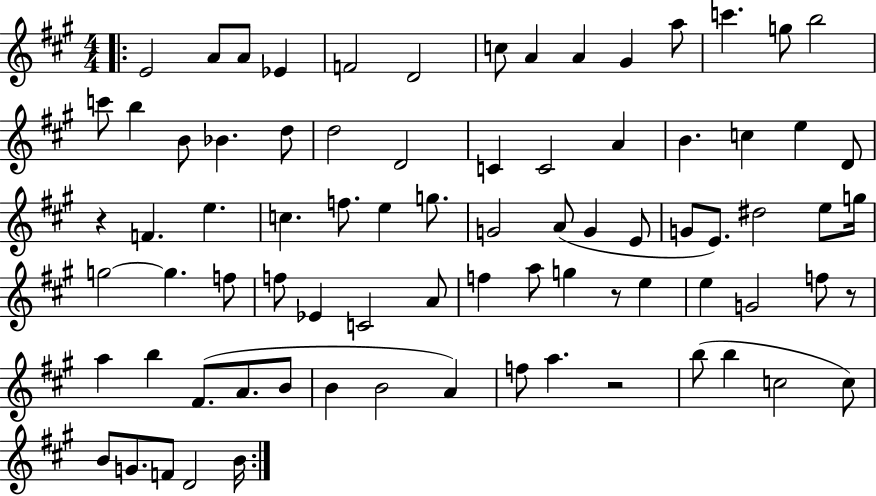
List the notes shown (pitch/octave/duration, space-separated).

E4/h A4/e A4/e Eb4/q F4/h D4/h C5/e A4/q A4/q G#4/q A5/e C6/q. G5/e B5/h C6/e B5/q B4/e Bb4/q. D5/e D5/h D4/h C4/q C4/h A4/q B4/q. C5/q E5/q D4/e R/q F4/q. E5/q. C5/q. F5/e. E5/q G5/e. G4/h A4/e G4/q E4/e G4/e E4/e. D#5/h E5/e G5/s G5/h G5/q. F5/e F5/e Eb4/q C4/h A4/e F5/q A5/e G5/q R/e E5/q E5/q G4/h F5/e R/e A5/q B5/q F#4/e. A4/e. B4/e B4/q B4/h A4/q F5/e A5/q. R/h B5/e B5/q C5/h C5/e B4/e G4/e. F4/e D4/h B4/s